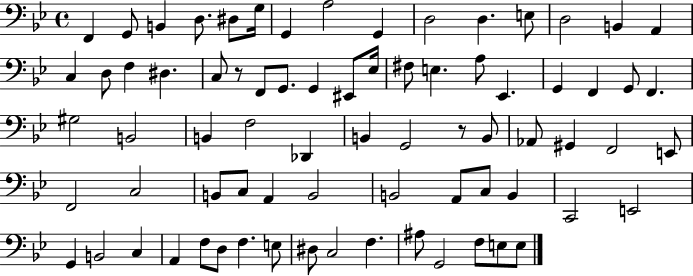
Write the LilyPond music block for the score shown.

{
  \clef bass
  \time 4/4
  \defaultTimeSignature
  \key bes \major
  f,4 g,8 b,4 d8. dis8 g16 | g,4 a2 g,4 | d2 d4. e8 | d2 b,4 a,4 | \break c4 d8 f4 dis4. | c8 r8 f,8 g,8. g,4 eis,8 ees16 | fis8 e4. a8 ees,4. | g,4 f,4 g,8 f,4. | \break gis2 b,2 | b,4 f2 des,4 | b,4 g,2 r8 b,8 | aes,8 gis,4 f,2 e,8 | \break f,2 c2 | b,8 c8 a,4 b,2 | b,2 a,8 c8 b,4 | c,2 e,2 | \break g,4 b,2 c4 | a,4 f8 d8 f4. e8 | dis8 c2 f4. | ais8 g,2 f8 e8 e8 | \break \bar "|."
}